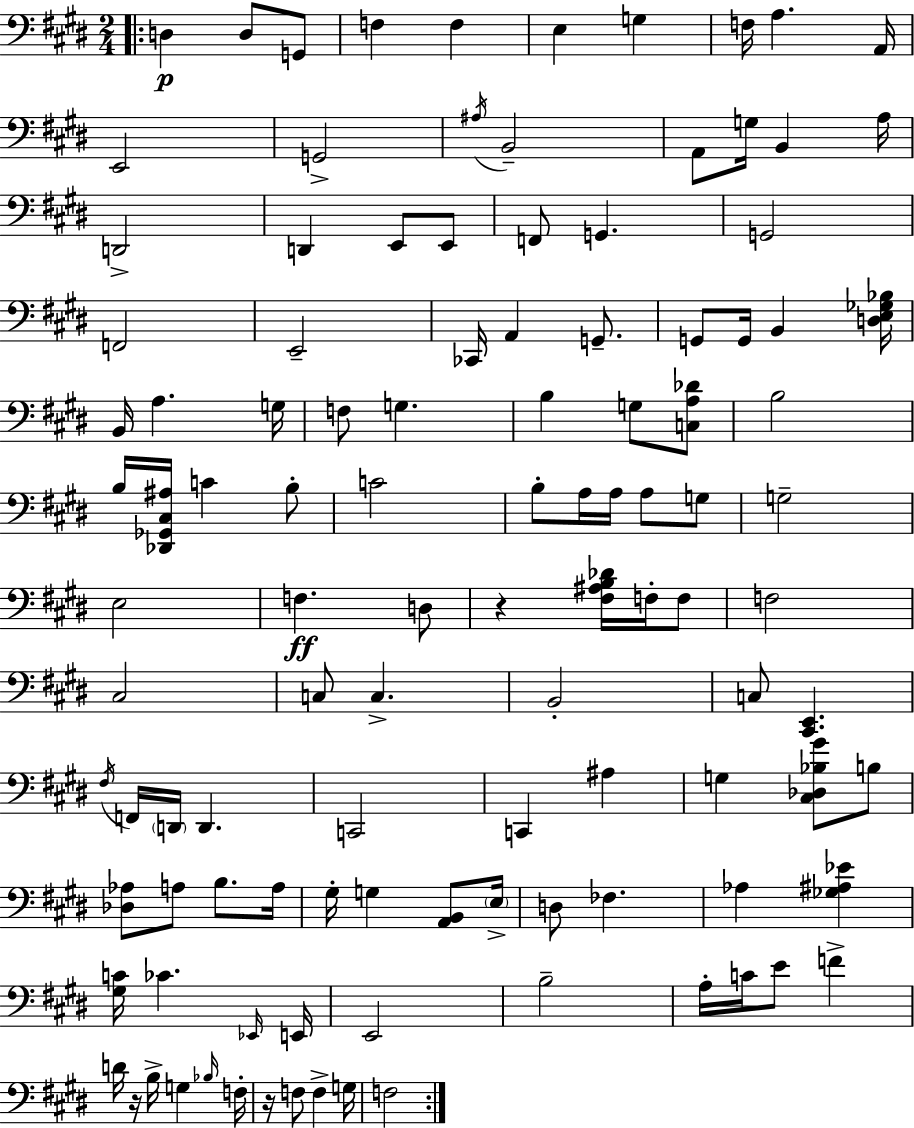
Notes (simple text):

D3/q D3/e G2/e F3/q F3/q E3/q G3/q F3/s A3/q. A2/s E2/h G2/h {A#3/s} B2/h A2/e G3/s B2/q A3/s D2/h D2/q E2/e E2/e F2/e G2/q. G2/h F2/h E2/h Cb2/s A2/q G2/e. G2/e G2/s B2/q [D3,E3,Gb3,Bb3]/s B2/s A3/q. G3/s F3/e G3/q. B3/q G3/e [C3,A3,Db4]/e B3/h B3/s [Db2,Gb2,C#3,A#3]/s C4/q B3/e C4/h B3/e A3/s A3/s A3/e G3/e G3/h E3/h F3/q. D3/e R/q [F#3,A#3,B3,Db4]/s F3/s F3/e F3/h C#3/h C3/e C3/q. B2/h C3/e [C#2,E2]/q. {F#3/s} F2/s D2/s D2/q. C2/h C2/q A#3/q G3/q [C#3,Db3,Bb3,G#4]/e B3/e [Db3,Ab3]/e A3/e B3/e. A3/s G#3/s G3/q [A2,B2]/e E3/s D3/e Fb3/q. Ab3/q [Gb3,A#3,Eb4]/q [G#3,C4]/s Cb4/q. {Eb2/s} E2/s E2/h B3/h A3/s C4/s E4/e F4/q D4/s R/s B3/s G3/q {Bb3/s} F3/s R/s F3/e F3/q G3/s F3/h